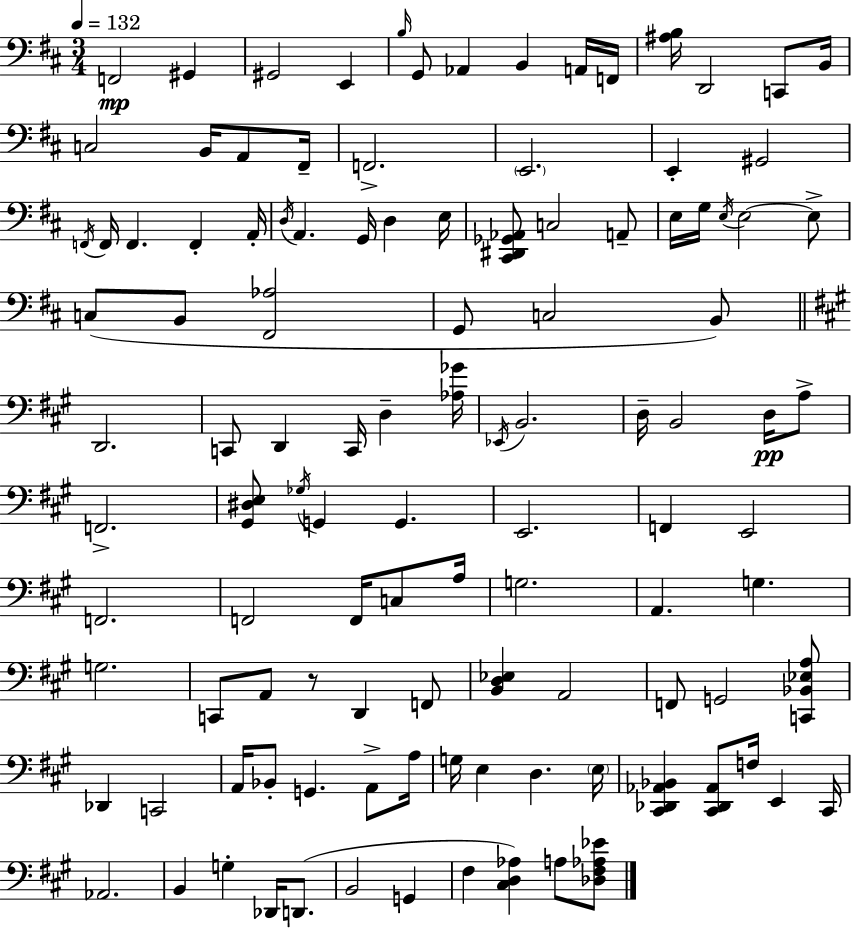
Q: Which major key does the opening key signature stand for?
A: D major